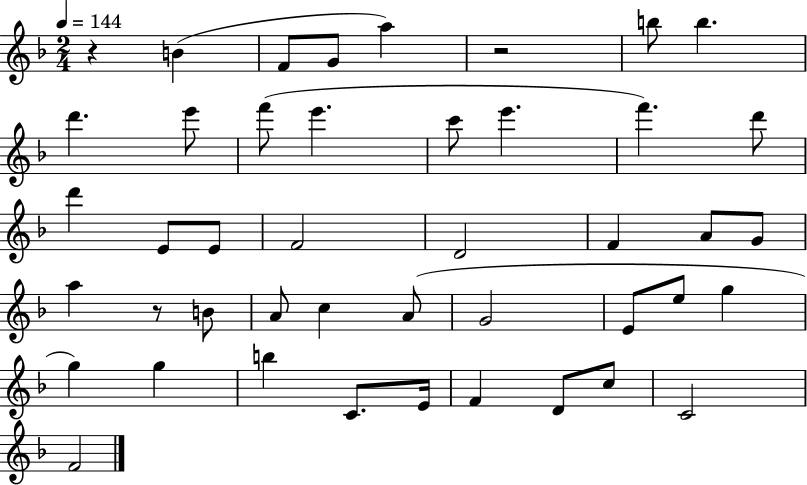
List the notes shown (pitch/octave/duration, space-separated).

R/q B4/q F4/e G4/e A5/q R/h B5/e B5/q. D6/q. E6/e F6/e E6/q. C6/e E6/q. F6/q. D6/e D6/q E4/e E4/e F4/h D4/h F4/q A4/e G4/e A5/q R/e B4/e A4/e C5/q A4/e G4/h E4/e E5/e G5/q G5/q G5/q B5/q C4/e. E4/s F4/q D4/e C5/e C4/h F4/h